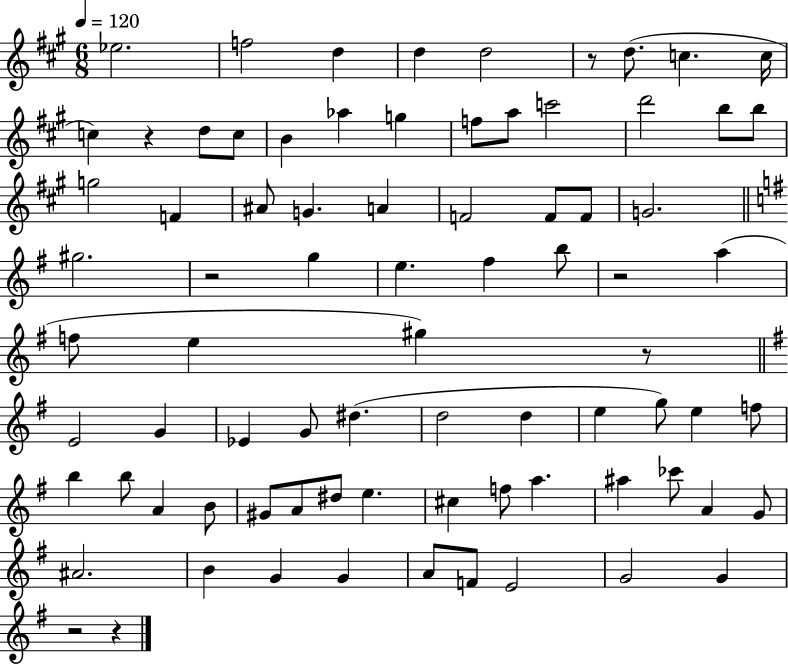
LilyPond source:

{
  \clef treble
  \numericTimeSignature
  \time 6/8
  \key a \major
  \tempo 4 = 120
  ees''2. | f''2 d''4 | d''4 d''2 | r8 d''8.( c''4. c''16 | \break c''4) r4 d''8 c''8 | b'4 aes''4 g''4 | f''8 a''8 c'''2 | d'''2 b''8 b''8 | \break g''2 f'4 | ais'8 g'4. a'4 | f'2 f'8 f'8 | g'2. | \break \bar "||" \break \key g \major gis''2. | r2 g''4 | e''4. fis''4 b''8 | r2 a''4( | \break f''8 e''4 gis''4) r8 | \bar "||" \break \key e \minor e'2 g'4 | ees'4 g'8 dis''4.( | d''2 d''4 | e''4 g''8) e''4 f''8 | \break b''4 b''8 a'4 b'8 | gis'8 a'8 dis''8 e''4. | cis''4 f''8 a''4. | ais''4 ces'''8 a'4 g'8 | \break ais'2. | b'4 g'4 g'4 | a'8 f'8 e'2 | g'2 g'4 | \break r2 r4 | \bar "|."
}